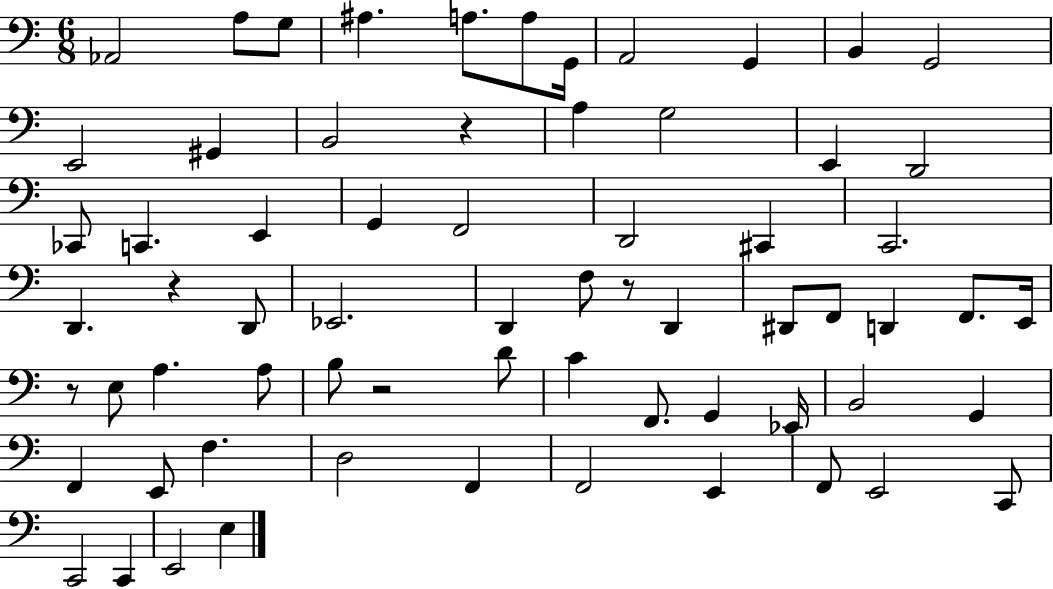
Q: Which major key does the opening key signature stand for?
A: C major